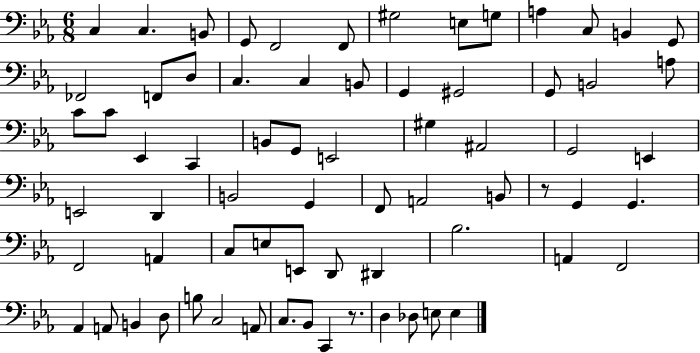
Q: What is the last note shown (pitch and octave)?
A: E3